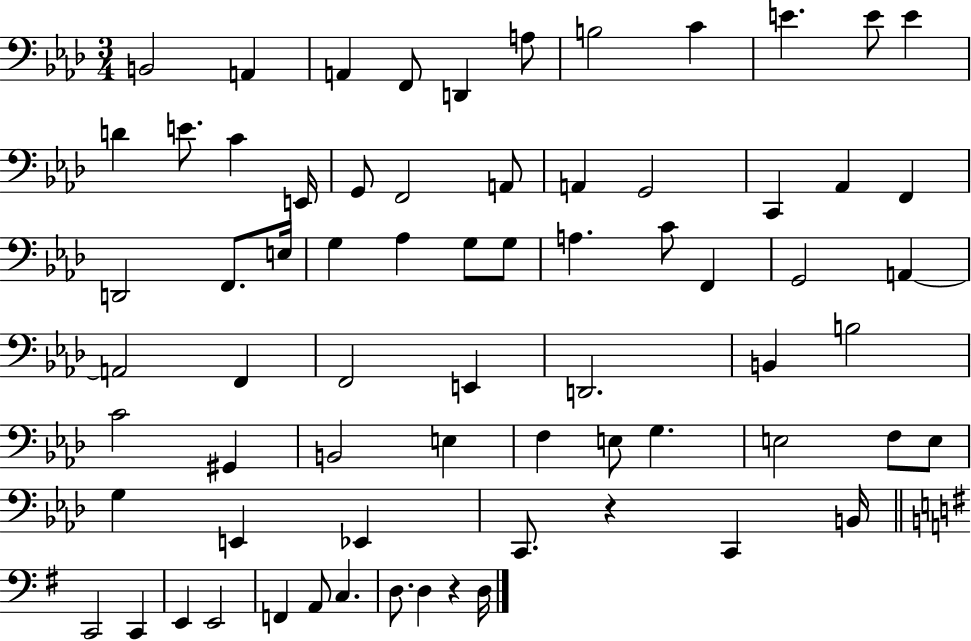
{
  \clef bass
  \numericTimeSignature
  \time 3/4
  \key aes \major
  b,2 a,4 | a,4 f,8 d,4 a8 | b2 c'4 | e'4. e'8 e'4 | \break d'4 e'8. c'4 e,16 | g,8 f,2 a,8 | a,4 g,2 | c,4 aes,4 f,4 | \break d,2 f,8. e16 | g4 aes4 g8 g8 | a4. c'8 f,4 | g,2 a,4~ | \break a,2 f,4 | f,2 e,4 | d,2. | b,4 b2 | \break c'2 gis,4 | b,2 e4 | f4 e8 g4. | e2 f8 e8 | \break g4 e,4 ees,4 | c,8. r4 c,4 b,16 | \bar "||" \break \key e \minor c,2 c,4 | e,4 e,2 | f,4 a,8 c4. | d8. d4 r4 d16 | \break \bar "|."
}